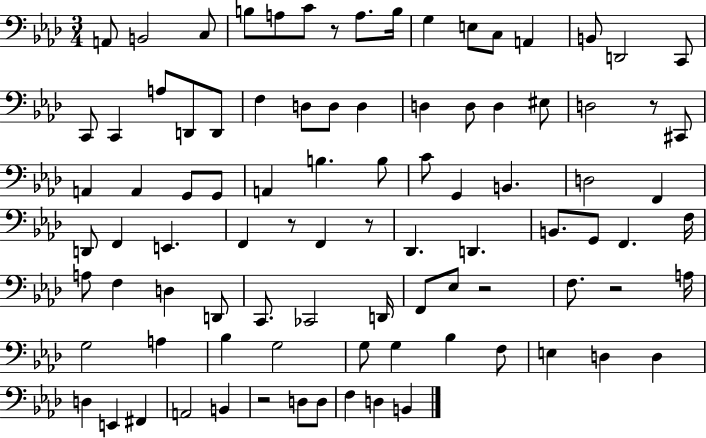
{
  \clef bass
  \numericTimeSignature
  \time 3/4
  \key aes \major
  a,8 b,2 c8 | b8 a8 c'8 r8 a8. b16 | g4 e8 c8 a,4 | b,8 d,2 c,8 | \break c,8 c,4 a8 d,8 d,8 | f4 d8 d8 d4 | d4 d8 d4 eis8 | d2 r8 cis,8 | \break a,4 a,4 g,8 g,8 | a,4 b4. b8 | c'8 g,4 b,4. | d2 f,4 | \break d,8 f,4 e,4. | f,4 r8 f,4 r8 | des,4. d,4. | b,8. g,8 f,4. f16 | \break a8 f4 d4 d,8 | c,8. ces,2 d,16 | f,8 ees8 r2 | f8. r2 a16 | \break g2 a4 | bes4 g2 | g8 g4 bes4 f8 | e4 d4 d4 | \break d4 e,4 fis,4 | a,2 b,4 | r2 d8 d8 | f4 d4 b,4 | \break \bar "|."
}